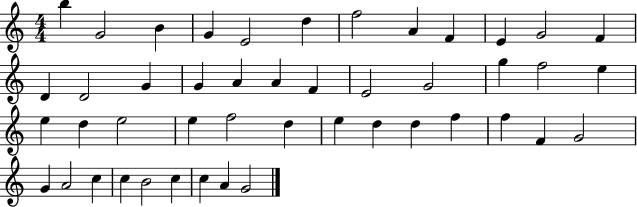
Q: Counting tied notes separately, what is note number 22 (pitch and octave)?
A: G5